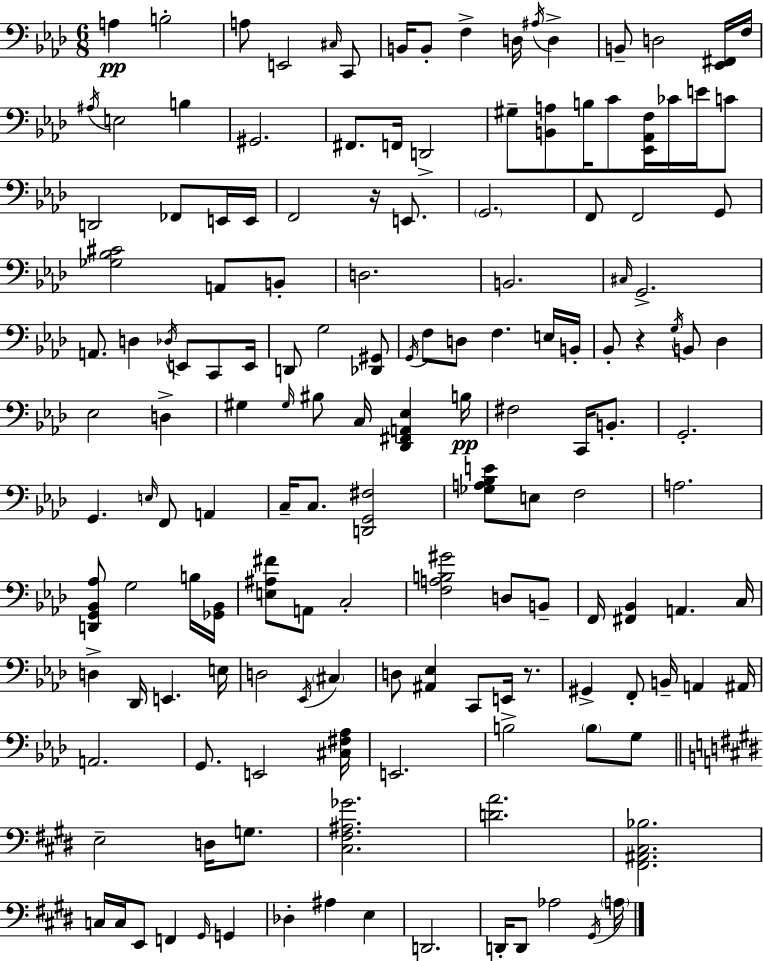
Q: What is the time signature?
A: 6/8